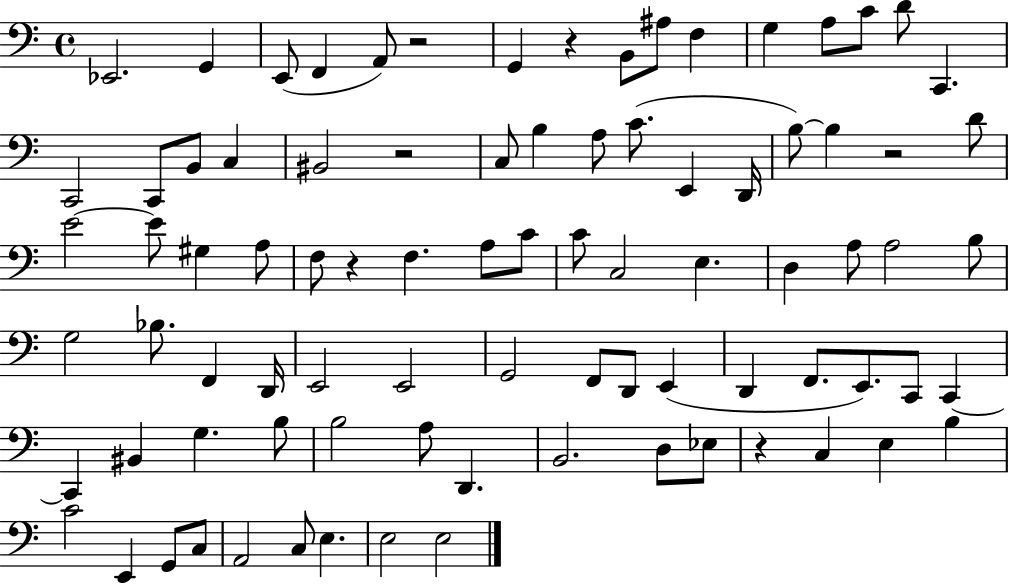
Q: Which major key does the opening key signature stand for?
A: C major